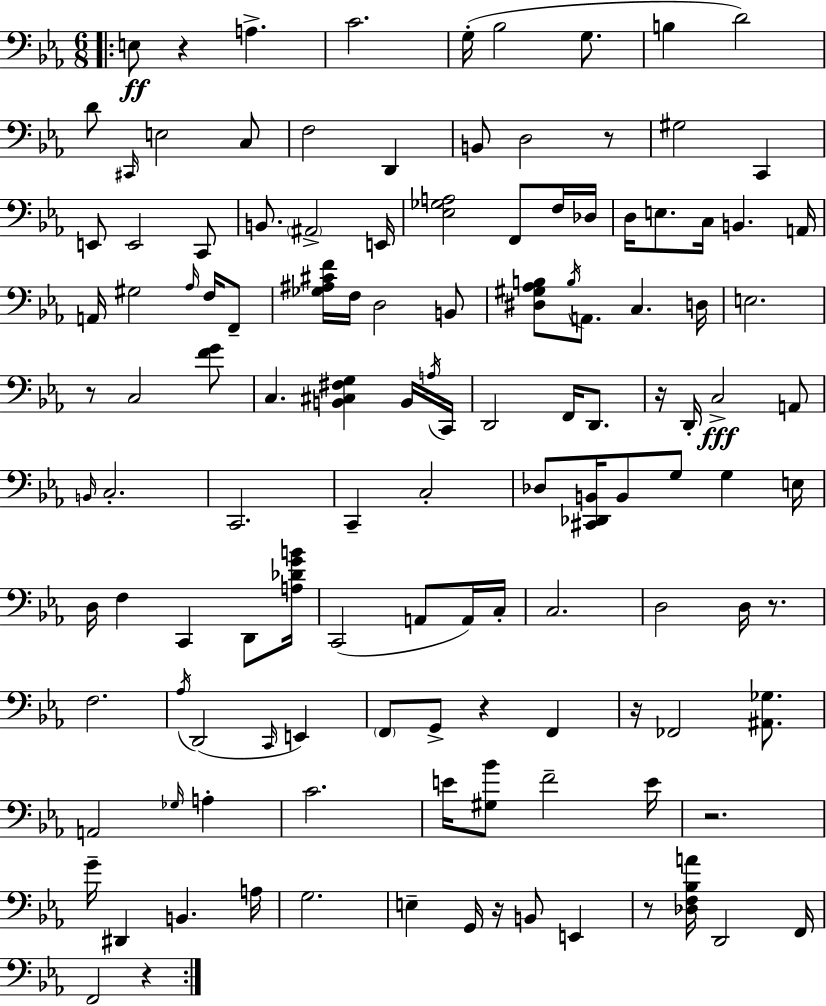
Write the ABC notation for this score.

X:1
T:
M:6/8
L:1/8
K:Cm clef=bass
|: !ff!=E, z2 !accent!=A,3 | C6 | (.G,/2 B,4 G,3/2 | =B,2 D4) |
D {^C,,/2} =E,4 =C, | F,4 D,,2 | =B,, D,4 z | ^G,4 C,,2 |
=E,, =E,,4 C,, | =B,,3/2 !accent!^A,,4 =E,,/2 | [E,_G,=A,]4 F,, F,/2 _D,/2 | D,/2 =E,3/2 C,/2 =B,,3 =A,,/2 |
=A,,/2 ^G,4 {_A,/2} F,/2 !tenuto!F,, | [_G,^A,^CF]/2 F,/2 D,4 =B,, | [^D,^G,A,=B,] {/=B,/2} =A,,3/2 C,3 =D,/2 | =E,6 |
z C,4 [FG] | C,3 [=B,,^C,^F,G,]2 =B,,/2 {/=A,/2} =C,,/2 | D,,4 F,,/2 D,,3/2 | z/2 .D,,/2 !fff!!accent!C,4 =A,, |
{=B,,/2} .C,6 | C,,6 | !tenuto!C,,2 .C,4 | _D, [^C,,_D,,=B,,]/2 =B,, G, G,2 =E,/2 |
D,/2 F,2 C,,2 D,, [=A,_DG=B]/2 | (C,,4 =A,, =A,,/2) .C,/2 | C,6 | D,4 D,/2 z3/2 |
F,6 | {/A,/2} (D,,4 {C,,/2} =E,,2) | F,, !accent!G,, z2 F,,2 | z/2 _F,,4 [^A,,_G,]3/2 |
=A,,4 {_G,/2} .=A,2 | C6 | =E/2 [^G,B] !tenuto!F4 =E/2 | z6 |
!tenuto!G/2 ^D,,2 =B,,3 =A,/2 | G,6 | !tenuto!=E,2 G,,/2 z/2 =B,, =E,,2 | z [_D,F,B,=A]/2 =D,,4 F,,/2 |
F,,4 z2 :|